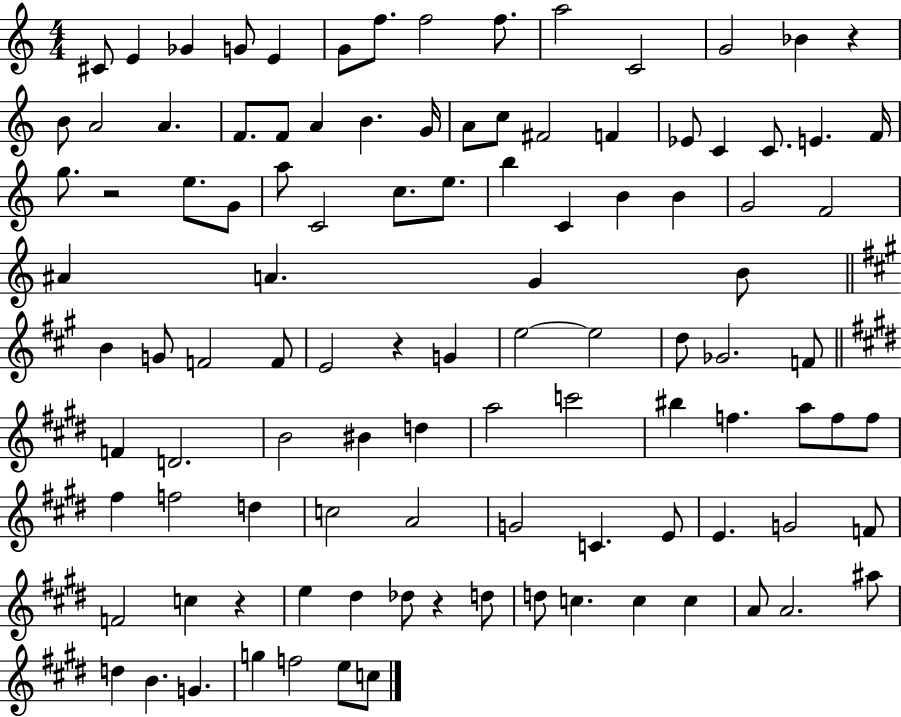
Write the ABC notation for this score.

X:1
T:
M:4/4
L:1/8
K:C
^C E2 _G2 =G E2 | G f3/2 f4 f3/2 | a4 C4 | G4 _B2 z2 |
B A4 A3 | F3/2 F A2 B3 G/2 | A c ^F4 =F2 | _E C2 C3/2 =E3 F/2 |
g3/2 z4 e3/2 G | a C4 c3/2 e3/2 | b2 C2 B2 B2 | G4 F4 |
^A2 =A3 G2 B ||
K:A
B2 =G =F4 =F | E4 z2 =G2 | e4- e4 | d _G6 =F ||
K:E
=F2 =D6 | B4 ^B2 =d2 | a4 =c'4 | ^b2 =f3 a =f =f |
f2 =f4 =d2 | =c4 A4 | =G4 =C3 E | E3 =G4 =F |
=F4 =c2 z2 | e2 d2 _d z2 =d | =d =c3 =c2 =c2 | A A6 ^a |
=d2 B3 =G3 | =g2 =f4 e =c |]